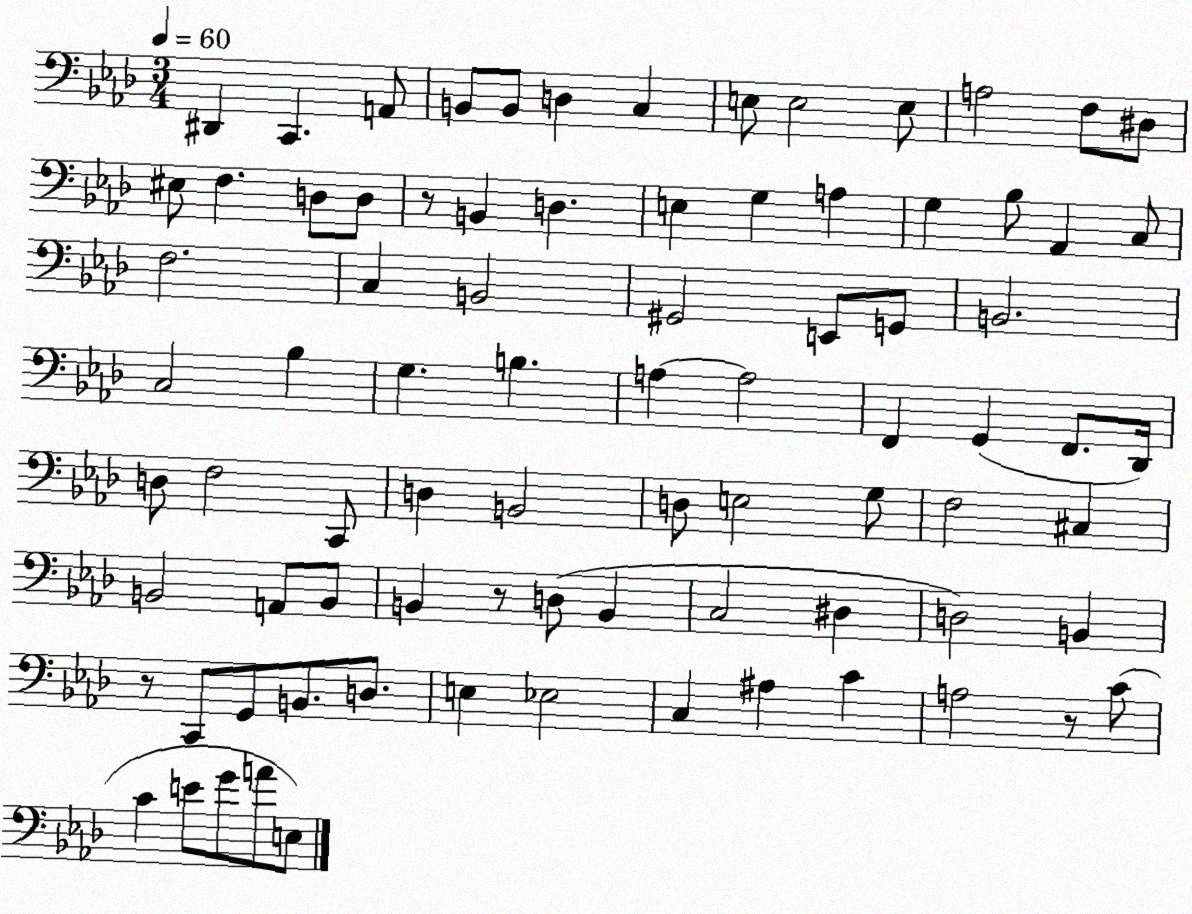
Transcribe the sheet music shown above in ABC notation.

X:1
T:
M:3/4
L:1/8
Q:1/4=60
K:Ab clef=bass
^D,,2 C,,3 =A,, | =B,, =B,, =D,2 C,2 | =E, =E,4 =E, | =A,4 F, ^D, |
^E, F,3 =D, =D, | z =B,,2 =D,3 | =E,2 G,2 =A,2 | G,2 B, A,,2 C, |
F,6 | C,2 =B,,4 | ^G,,4 =E,, =G,, | =B,,6 |
C,4 B,2 | G,3 =B,3 | =A,2- =A,4 | F,,2 (G,,2 F,,3/2 D,,/2) |
=D, F,4 C,, | =D,2 =B,,4 | =D, =E,4 G, | F,4 ^C,2 |
=B,,4 =A,, =B,, | =B,,2 z (=D, =B,,2 | C,4 ^D,2 | =D,4) =B,,2 |
z C,, G,, =B,,3/2 =D,3/2 | =E,2 _E,4 | C,2 ^A,2 C2 | =A,4 z (C |
C2 =E G =A =E,) |]